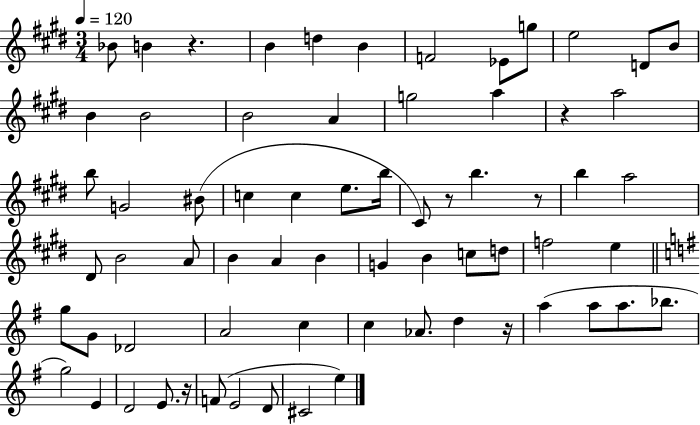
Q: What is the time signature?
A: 3/4